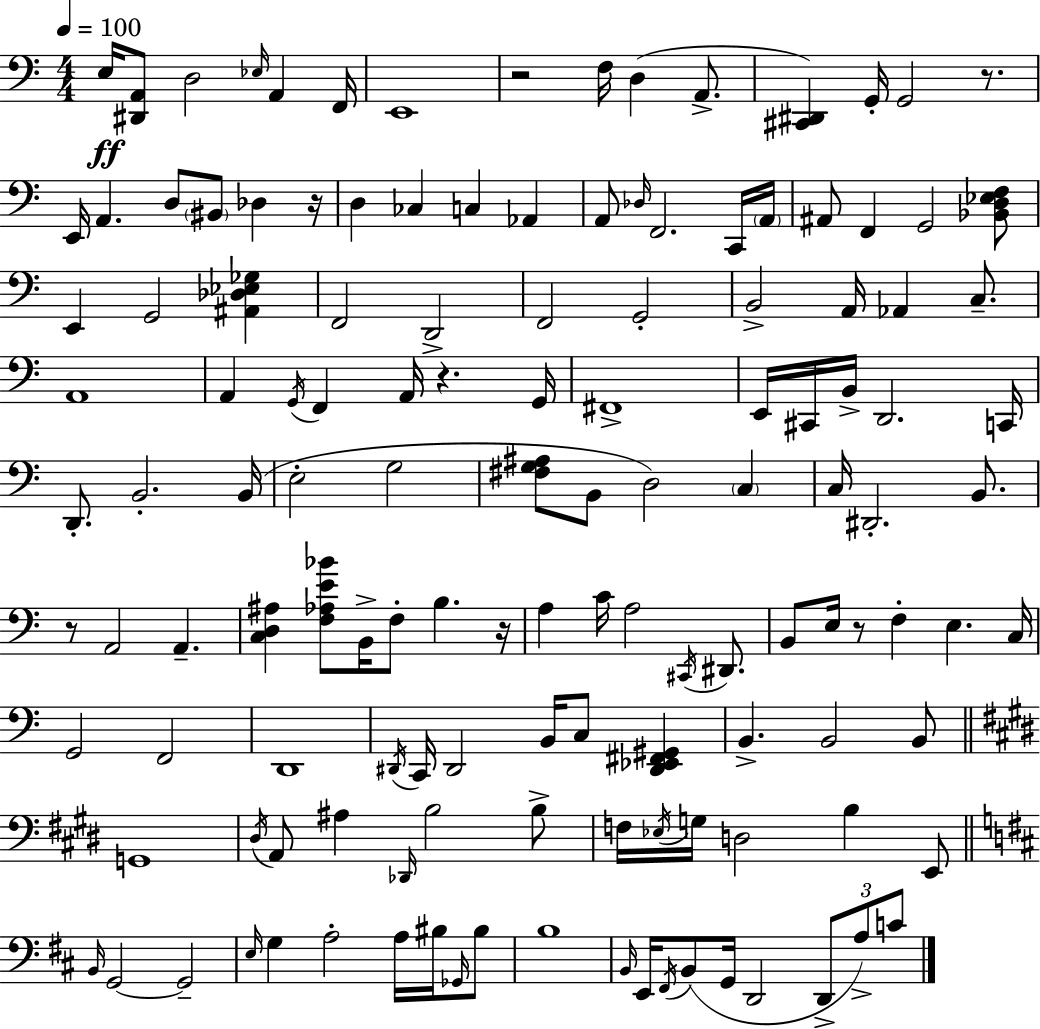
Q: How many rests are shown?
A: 7